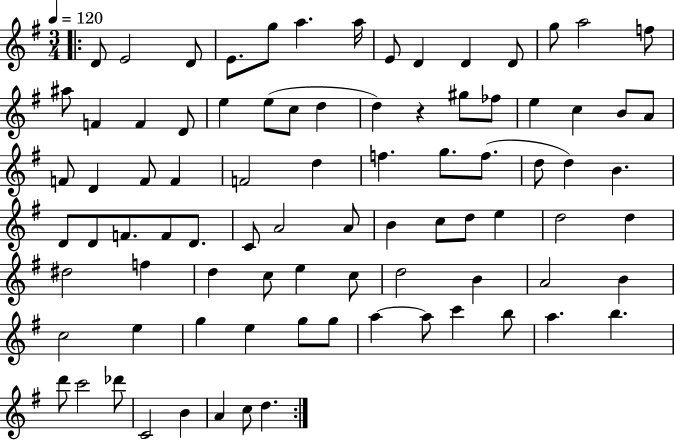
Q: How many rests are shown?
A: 1